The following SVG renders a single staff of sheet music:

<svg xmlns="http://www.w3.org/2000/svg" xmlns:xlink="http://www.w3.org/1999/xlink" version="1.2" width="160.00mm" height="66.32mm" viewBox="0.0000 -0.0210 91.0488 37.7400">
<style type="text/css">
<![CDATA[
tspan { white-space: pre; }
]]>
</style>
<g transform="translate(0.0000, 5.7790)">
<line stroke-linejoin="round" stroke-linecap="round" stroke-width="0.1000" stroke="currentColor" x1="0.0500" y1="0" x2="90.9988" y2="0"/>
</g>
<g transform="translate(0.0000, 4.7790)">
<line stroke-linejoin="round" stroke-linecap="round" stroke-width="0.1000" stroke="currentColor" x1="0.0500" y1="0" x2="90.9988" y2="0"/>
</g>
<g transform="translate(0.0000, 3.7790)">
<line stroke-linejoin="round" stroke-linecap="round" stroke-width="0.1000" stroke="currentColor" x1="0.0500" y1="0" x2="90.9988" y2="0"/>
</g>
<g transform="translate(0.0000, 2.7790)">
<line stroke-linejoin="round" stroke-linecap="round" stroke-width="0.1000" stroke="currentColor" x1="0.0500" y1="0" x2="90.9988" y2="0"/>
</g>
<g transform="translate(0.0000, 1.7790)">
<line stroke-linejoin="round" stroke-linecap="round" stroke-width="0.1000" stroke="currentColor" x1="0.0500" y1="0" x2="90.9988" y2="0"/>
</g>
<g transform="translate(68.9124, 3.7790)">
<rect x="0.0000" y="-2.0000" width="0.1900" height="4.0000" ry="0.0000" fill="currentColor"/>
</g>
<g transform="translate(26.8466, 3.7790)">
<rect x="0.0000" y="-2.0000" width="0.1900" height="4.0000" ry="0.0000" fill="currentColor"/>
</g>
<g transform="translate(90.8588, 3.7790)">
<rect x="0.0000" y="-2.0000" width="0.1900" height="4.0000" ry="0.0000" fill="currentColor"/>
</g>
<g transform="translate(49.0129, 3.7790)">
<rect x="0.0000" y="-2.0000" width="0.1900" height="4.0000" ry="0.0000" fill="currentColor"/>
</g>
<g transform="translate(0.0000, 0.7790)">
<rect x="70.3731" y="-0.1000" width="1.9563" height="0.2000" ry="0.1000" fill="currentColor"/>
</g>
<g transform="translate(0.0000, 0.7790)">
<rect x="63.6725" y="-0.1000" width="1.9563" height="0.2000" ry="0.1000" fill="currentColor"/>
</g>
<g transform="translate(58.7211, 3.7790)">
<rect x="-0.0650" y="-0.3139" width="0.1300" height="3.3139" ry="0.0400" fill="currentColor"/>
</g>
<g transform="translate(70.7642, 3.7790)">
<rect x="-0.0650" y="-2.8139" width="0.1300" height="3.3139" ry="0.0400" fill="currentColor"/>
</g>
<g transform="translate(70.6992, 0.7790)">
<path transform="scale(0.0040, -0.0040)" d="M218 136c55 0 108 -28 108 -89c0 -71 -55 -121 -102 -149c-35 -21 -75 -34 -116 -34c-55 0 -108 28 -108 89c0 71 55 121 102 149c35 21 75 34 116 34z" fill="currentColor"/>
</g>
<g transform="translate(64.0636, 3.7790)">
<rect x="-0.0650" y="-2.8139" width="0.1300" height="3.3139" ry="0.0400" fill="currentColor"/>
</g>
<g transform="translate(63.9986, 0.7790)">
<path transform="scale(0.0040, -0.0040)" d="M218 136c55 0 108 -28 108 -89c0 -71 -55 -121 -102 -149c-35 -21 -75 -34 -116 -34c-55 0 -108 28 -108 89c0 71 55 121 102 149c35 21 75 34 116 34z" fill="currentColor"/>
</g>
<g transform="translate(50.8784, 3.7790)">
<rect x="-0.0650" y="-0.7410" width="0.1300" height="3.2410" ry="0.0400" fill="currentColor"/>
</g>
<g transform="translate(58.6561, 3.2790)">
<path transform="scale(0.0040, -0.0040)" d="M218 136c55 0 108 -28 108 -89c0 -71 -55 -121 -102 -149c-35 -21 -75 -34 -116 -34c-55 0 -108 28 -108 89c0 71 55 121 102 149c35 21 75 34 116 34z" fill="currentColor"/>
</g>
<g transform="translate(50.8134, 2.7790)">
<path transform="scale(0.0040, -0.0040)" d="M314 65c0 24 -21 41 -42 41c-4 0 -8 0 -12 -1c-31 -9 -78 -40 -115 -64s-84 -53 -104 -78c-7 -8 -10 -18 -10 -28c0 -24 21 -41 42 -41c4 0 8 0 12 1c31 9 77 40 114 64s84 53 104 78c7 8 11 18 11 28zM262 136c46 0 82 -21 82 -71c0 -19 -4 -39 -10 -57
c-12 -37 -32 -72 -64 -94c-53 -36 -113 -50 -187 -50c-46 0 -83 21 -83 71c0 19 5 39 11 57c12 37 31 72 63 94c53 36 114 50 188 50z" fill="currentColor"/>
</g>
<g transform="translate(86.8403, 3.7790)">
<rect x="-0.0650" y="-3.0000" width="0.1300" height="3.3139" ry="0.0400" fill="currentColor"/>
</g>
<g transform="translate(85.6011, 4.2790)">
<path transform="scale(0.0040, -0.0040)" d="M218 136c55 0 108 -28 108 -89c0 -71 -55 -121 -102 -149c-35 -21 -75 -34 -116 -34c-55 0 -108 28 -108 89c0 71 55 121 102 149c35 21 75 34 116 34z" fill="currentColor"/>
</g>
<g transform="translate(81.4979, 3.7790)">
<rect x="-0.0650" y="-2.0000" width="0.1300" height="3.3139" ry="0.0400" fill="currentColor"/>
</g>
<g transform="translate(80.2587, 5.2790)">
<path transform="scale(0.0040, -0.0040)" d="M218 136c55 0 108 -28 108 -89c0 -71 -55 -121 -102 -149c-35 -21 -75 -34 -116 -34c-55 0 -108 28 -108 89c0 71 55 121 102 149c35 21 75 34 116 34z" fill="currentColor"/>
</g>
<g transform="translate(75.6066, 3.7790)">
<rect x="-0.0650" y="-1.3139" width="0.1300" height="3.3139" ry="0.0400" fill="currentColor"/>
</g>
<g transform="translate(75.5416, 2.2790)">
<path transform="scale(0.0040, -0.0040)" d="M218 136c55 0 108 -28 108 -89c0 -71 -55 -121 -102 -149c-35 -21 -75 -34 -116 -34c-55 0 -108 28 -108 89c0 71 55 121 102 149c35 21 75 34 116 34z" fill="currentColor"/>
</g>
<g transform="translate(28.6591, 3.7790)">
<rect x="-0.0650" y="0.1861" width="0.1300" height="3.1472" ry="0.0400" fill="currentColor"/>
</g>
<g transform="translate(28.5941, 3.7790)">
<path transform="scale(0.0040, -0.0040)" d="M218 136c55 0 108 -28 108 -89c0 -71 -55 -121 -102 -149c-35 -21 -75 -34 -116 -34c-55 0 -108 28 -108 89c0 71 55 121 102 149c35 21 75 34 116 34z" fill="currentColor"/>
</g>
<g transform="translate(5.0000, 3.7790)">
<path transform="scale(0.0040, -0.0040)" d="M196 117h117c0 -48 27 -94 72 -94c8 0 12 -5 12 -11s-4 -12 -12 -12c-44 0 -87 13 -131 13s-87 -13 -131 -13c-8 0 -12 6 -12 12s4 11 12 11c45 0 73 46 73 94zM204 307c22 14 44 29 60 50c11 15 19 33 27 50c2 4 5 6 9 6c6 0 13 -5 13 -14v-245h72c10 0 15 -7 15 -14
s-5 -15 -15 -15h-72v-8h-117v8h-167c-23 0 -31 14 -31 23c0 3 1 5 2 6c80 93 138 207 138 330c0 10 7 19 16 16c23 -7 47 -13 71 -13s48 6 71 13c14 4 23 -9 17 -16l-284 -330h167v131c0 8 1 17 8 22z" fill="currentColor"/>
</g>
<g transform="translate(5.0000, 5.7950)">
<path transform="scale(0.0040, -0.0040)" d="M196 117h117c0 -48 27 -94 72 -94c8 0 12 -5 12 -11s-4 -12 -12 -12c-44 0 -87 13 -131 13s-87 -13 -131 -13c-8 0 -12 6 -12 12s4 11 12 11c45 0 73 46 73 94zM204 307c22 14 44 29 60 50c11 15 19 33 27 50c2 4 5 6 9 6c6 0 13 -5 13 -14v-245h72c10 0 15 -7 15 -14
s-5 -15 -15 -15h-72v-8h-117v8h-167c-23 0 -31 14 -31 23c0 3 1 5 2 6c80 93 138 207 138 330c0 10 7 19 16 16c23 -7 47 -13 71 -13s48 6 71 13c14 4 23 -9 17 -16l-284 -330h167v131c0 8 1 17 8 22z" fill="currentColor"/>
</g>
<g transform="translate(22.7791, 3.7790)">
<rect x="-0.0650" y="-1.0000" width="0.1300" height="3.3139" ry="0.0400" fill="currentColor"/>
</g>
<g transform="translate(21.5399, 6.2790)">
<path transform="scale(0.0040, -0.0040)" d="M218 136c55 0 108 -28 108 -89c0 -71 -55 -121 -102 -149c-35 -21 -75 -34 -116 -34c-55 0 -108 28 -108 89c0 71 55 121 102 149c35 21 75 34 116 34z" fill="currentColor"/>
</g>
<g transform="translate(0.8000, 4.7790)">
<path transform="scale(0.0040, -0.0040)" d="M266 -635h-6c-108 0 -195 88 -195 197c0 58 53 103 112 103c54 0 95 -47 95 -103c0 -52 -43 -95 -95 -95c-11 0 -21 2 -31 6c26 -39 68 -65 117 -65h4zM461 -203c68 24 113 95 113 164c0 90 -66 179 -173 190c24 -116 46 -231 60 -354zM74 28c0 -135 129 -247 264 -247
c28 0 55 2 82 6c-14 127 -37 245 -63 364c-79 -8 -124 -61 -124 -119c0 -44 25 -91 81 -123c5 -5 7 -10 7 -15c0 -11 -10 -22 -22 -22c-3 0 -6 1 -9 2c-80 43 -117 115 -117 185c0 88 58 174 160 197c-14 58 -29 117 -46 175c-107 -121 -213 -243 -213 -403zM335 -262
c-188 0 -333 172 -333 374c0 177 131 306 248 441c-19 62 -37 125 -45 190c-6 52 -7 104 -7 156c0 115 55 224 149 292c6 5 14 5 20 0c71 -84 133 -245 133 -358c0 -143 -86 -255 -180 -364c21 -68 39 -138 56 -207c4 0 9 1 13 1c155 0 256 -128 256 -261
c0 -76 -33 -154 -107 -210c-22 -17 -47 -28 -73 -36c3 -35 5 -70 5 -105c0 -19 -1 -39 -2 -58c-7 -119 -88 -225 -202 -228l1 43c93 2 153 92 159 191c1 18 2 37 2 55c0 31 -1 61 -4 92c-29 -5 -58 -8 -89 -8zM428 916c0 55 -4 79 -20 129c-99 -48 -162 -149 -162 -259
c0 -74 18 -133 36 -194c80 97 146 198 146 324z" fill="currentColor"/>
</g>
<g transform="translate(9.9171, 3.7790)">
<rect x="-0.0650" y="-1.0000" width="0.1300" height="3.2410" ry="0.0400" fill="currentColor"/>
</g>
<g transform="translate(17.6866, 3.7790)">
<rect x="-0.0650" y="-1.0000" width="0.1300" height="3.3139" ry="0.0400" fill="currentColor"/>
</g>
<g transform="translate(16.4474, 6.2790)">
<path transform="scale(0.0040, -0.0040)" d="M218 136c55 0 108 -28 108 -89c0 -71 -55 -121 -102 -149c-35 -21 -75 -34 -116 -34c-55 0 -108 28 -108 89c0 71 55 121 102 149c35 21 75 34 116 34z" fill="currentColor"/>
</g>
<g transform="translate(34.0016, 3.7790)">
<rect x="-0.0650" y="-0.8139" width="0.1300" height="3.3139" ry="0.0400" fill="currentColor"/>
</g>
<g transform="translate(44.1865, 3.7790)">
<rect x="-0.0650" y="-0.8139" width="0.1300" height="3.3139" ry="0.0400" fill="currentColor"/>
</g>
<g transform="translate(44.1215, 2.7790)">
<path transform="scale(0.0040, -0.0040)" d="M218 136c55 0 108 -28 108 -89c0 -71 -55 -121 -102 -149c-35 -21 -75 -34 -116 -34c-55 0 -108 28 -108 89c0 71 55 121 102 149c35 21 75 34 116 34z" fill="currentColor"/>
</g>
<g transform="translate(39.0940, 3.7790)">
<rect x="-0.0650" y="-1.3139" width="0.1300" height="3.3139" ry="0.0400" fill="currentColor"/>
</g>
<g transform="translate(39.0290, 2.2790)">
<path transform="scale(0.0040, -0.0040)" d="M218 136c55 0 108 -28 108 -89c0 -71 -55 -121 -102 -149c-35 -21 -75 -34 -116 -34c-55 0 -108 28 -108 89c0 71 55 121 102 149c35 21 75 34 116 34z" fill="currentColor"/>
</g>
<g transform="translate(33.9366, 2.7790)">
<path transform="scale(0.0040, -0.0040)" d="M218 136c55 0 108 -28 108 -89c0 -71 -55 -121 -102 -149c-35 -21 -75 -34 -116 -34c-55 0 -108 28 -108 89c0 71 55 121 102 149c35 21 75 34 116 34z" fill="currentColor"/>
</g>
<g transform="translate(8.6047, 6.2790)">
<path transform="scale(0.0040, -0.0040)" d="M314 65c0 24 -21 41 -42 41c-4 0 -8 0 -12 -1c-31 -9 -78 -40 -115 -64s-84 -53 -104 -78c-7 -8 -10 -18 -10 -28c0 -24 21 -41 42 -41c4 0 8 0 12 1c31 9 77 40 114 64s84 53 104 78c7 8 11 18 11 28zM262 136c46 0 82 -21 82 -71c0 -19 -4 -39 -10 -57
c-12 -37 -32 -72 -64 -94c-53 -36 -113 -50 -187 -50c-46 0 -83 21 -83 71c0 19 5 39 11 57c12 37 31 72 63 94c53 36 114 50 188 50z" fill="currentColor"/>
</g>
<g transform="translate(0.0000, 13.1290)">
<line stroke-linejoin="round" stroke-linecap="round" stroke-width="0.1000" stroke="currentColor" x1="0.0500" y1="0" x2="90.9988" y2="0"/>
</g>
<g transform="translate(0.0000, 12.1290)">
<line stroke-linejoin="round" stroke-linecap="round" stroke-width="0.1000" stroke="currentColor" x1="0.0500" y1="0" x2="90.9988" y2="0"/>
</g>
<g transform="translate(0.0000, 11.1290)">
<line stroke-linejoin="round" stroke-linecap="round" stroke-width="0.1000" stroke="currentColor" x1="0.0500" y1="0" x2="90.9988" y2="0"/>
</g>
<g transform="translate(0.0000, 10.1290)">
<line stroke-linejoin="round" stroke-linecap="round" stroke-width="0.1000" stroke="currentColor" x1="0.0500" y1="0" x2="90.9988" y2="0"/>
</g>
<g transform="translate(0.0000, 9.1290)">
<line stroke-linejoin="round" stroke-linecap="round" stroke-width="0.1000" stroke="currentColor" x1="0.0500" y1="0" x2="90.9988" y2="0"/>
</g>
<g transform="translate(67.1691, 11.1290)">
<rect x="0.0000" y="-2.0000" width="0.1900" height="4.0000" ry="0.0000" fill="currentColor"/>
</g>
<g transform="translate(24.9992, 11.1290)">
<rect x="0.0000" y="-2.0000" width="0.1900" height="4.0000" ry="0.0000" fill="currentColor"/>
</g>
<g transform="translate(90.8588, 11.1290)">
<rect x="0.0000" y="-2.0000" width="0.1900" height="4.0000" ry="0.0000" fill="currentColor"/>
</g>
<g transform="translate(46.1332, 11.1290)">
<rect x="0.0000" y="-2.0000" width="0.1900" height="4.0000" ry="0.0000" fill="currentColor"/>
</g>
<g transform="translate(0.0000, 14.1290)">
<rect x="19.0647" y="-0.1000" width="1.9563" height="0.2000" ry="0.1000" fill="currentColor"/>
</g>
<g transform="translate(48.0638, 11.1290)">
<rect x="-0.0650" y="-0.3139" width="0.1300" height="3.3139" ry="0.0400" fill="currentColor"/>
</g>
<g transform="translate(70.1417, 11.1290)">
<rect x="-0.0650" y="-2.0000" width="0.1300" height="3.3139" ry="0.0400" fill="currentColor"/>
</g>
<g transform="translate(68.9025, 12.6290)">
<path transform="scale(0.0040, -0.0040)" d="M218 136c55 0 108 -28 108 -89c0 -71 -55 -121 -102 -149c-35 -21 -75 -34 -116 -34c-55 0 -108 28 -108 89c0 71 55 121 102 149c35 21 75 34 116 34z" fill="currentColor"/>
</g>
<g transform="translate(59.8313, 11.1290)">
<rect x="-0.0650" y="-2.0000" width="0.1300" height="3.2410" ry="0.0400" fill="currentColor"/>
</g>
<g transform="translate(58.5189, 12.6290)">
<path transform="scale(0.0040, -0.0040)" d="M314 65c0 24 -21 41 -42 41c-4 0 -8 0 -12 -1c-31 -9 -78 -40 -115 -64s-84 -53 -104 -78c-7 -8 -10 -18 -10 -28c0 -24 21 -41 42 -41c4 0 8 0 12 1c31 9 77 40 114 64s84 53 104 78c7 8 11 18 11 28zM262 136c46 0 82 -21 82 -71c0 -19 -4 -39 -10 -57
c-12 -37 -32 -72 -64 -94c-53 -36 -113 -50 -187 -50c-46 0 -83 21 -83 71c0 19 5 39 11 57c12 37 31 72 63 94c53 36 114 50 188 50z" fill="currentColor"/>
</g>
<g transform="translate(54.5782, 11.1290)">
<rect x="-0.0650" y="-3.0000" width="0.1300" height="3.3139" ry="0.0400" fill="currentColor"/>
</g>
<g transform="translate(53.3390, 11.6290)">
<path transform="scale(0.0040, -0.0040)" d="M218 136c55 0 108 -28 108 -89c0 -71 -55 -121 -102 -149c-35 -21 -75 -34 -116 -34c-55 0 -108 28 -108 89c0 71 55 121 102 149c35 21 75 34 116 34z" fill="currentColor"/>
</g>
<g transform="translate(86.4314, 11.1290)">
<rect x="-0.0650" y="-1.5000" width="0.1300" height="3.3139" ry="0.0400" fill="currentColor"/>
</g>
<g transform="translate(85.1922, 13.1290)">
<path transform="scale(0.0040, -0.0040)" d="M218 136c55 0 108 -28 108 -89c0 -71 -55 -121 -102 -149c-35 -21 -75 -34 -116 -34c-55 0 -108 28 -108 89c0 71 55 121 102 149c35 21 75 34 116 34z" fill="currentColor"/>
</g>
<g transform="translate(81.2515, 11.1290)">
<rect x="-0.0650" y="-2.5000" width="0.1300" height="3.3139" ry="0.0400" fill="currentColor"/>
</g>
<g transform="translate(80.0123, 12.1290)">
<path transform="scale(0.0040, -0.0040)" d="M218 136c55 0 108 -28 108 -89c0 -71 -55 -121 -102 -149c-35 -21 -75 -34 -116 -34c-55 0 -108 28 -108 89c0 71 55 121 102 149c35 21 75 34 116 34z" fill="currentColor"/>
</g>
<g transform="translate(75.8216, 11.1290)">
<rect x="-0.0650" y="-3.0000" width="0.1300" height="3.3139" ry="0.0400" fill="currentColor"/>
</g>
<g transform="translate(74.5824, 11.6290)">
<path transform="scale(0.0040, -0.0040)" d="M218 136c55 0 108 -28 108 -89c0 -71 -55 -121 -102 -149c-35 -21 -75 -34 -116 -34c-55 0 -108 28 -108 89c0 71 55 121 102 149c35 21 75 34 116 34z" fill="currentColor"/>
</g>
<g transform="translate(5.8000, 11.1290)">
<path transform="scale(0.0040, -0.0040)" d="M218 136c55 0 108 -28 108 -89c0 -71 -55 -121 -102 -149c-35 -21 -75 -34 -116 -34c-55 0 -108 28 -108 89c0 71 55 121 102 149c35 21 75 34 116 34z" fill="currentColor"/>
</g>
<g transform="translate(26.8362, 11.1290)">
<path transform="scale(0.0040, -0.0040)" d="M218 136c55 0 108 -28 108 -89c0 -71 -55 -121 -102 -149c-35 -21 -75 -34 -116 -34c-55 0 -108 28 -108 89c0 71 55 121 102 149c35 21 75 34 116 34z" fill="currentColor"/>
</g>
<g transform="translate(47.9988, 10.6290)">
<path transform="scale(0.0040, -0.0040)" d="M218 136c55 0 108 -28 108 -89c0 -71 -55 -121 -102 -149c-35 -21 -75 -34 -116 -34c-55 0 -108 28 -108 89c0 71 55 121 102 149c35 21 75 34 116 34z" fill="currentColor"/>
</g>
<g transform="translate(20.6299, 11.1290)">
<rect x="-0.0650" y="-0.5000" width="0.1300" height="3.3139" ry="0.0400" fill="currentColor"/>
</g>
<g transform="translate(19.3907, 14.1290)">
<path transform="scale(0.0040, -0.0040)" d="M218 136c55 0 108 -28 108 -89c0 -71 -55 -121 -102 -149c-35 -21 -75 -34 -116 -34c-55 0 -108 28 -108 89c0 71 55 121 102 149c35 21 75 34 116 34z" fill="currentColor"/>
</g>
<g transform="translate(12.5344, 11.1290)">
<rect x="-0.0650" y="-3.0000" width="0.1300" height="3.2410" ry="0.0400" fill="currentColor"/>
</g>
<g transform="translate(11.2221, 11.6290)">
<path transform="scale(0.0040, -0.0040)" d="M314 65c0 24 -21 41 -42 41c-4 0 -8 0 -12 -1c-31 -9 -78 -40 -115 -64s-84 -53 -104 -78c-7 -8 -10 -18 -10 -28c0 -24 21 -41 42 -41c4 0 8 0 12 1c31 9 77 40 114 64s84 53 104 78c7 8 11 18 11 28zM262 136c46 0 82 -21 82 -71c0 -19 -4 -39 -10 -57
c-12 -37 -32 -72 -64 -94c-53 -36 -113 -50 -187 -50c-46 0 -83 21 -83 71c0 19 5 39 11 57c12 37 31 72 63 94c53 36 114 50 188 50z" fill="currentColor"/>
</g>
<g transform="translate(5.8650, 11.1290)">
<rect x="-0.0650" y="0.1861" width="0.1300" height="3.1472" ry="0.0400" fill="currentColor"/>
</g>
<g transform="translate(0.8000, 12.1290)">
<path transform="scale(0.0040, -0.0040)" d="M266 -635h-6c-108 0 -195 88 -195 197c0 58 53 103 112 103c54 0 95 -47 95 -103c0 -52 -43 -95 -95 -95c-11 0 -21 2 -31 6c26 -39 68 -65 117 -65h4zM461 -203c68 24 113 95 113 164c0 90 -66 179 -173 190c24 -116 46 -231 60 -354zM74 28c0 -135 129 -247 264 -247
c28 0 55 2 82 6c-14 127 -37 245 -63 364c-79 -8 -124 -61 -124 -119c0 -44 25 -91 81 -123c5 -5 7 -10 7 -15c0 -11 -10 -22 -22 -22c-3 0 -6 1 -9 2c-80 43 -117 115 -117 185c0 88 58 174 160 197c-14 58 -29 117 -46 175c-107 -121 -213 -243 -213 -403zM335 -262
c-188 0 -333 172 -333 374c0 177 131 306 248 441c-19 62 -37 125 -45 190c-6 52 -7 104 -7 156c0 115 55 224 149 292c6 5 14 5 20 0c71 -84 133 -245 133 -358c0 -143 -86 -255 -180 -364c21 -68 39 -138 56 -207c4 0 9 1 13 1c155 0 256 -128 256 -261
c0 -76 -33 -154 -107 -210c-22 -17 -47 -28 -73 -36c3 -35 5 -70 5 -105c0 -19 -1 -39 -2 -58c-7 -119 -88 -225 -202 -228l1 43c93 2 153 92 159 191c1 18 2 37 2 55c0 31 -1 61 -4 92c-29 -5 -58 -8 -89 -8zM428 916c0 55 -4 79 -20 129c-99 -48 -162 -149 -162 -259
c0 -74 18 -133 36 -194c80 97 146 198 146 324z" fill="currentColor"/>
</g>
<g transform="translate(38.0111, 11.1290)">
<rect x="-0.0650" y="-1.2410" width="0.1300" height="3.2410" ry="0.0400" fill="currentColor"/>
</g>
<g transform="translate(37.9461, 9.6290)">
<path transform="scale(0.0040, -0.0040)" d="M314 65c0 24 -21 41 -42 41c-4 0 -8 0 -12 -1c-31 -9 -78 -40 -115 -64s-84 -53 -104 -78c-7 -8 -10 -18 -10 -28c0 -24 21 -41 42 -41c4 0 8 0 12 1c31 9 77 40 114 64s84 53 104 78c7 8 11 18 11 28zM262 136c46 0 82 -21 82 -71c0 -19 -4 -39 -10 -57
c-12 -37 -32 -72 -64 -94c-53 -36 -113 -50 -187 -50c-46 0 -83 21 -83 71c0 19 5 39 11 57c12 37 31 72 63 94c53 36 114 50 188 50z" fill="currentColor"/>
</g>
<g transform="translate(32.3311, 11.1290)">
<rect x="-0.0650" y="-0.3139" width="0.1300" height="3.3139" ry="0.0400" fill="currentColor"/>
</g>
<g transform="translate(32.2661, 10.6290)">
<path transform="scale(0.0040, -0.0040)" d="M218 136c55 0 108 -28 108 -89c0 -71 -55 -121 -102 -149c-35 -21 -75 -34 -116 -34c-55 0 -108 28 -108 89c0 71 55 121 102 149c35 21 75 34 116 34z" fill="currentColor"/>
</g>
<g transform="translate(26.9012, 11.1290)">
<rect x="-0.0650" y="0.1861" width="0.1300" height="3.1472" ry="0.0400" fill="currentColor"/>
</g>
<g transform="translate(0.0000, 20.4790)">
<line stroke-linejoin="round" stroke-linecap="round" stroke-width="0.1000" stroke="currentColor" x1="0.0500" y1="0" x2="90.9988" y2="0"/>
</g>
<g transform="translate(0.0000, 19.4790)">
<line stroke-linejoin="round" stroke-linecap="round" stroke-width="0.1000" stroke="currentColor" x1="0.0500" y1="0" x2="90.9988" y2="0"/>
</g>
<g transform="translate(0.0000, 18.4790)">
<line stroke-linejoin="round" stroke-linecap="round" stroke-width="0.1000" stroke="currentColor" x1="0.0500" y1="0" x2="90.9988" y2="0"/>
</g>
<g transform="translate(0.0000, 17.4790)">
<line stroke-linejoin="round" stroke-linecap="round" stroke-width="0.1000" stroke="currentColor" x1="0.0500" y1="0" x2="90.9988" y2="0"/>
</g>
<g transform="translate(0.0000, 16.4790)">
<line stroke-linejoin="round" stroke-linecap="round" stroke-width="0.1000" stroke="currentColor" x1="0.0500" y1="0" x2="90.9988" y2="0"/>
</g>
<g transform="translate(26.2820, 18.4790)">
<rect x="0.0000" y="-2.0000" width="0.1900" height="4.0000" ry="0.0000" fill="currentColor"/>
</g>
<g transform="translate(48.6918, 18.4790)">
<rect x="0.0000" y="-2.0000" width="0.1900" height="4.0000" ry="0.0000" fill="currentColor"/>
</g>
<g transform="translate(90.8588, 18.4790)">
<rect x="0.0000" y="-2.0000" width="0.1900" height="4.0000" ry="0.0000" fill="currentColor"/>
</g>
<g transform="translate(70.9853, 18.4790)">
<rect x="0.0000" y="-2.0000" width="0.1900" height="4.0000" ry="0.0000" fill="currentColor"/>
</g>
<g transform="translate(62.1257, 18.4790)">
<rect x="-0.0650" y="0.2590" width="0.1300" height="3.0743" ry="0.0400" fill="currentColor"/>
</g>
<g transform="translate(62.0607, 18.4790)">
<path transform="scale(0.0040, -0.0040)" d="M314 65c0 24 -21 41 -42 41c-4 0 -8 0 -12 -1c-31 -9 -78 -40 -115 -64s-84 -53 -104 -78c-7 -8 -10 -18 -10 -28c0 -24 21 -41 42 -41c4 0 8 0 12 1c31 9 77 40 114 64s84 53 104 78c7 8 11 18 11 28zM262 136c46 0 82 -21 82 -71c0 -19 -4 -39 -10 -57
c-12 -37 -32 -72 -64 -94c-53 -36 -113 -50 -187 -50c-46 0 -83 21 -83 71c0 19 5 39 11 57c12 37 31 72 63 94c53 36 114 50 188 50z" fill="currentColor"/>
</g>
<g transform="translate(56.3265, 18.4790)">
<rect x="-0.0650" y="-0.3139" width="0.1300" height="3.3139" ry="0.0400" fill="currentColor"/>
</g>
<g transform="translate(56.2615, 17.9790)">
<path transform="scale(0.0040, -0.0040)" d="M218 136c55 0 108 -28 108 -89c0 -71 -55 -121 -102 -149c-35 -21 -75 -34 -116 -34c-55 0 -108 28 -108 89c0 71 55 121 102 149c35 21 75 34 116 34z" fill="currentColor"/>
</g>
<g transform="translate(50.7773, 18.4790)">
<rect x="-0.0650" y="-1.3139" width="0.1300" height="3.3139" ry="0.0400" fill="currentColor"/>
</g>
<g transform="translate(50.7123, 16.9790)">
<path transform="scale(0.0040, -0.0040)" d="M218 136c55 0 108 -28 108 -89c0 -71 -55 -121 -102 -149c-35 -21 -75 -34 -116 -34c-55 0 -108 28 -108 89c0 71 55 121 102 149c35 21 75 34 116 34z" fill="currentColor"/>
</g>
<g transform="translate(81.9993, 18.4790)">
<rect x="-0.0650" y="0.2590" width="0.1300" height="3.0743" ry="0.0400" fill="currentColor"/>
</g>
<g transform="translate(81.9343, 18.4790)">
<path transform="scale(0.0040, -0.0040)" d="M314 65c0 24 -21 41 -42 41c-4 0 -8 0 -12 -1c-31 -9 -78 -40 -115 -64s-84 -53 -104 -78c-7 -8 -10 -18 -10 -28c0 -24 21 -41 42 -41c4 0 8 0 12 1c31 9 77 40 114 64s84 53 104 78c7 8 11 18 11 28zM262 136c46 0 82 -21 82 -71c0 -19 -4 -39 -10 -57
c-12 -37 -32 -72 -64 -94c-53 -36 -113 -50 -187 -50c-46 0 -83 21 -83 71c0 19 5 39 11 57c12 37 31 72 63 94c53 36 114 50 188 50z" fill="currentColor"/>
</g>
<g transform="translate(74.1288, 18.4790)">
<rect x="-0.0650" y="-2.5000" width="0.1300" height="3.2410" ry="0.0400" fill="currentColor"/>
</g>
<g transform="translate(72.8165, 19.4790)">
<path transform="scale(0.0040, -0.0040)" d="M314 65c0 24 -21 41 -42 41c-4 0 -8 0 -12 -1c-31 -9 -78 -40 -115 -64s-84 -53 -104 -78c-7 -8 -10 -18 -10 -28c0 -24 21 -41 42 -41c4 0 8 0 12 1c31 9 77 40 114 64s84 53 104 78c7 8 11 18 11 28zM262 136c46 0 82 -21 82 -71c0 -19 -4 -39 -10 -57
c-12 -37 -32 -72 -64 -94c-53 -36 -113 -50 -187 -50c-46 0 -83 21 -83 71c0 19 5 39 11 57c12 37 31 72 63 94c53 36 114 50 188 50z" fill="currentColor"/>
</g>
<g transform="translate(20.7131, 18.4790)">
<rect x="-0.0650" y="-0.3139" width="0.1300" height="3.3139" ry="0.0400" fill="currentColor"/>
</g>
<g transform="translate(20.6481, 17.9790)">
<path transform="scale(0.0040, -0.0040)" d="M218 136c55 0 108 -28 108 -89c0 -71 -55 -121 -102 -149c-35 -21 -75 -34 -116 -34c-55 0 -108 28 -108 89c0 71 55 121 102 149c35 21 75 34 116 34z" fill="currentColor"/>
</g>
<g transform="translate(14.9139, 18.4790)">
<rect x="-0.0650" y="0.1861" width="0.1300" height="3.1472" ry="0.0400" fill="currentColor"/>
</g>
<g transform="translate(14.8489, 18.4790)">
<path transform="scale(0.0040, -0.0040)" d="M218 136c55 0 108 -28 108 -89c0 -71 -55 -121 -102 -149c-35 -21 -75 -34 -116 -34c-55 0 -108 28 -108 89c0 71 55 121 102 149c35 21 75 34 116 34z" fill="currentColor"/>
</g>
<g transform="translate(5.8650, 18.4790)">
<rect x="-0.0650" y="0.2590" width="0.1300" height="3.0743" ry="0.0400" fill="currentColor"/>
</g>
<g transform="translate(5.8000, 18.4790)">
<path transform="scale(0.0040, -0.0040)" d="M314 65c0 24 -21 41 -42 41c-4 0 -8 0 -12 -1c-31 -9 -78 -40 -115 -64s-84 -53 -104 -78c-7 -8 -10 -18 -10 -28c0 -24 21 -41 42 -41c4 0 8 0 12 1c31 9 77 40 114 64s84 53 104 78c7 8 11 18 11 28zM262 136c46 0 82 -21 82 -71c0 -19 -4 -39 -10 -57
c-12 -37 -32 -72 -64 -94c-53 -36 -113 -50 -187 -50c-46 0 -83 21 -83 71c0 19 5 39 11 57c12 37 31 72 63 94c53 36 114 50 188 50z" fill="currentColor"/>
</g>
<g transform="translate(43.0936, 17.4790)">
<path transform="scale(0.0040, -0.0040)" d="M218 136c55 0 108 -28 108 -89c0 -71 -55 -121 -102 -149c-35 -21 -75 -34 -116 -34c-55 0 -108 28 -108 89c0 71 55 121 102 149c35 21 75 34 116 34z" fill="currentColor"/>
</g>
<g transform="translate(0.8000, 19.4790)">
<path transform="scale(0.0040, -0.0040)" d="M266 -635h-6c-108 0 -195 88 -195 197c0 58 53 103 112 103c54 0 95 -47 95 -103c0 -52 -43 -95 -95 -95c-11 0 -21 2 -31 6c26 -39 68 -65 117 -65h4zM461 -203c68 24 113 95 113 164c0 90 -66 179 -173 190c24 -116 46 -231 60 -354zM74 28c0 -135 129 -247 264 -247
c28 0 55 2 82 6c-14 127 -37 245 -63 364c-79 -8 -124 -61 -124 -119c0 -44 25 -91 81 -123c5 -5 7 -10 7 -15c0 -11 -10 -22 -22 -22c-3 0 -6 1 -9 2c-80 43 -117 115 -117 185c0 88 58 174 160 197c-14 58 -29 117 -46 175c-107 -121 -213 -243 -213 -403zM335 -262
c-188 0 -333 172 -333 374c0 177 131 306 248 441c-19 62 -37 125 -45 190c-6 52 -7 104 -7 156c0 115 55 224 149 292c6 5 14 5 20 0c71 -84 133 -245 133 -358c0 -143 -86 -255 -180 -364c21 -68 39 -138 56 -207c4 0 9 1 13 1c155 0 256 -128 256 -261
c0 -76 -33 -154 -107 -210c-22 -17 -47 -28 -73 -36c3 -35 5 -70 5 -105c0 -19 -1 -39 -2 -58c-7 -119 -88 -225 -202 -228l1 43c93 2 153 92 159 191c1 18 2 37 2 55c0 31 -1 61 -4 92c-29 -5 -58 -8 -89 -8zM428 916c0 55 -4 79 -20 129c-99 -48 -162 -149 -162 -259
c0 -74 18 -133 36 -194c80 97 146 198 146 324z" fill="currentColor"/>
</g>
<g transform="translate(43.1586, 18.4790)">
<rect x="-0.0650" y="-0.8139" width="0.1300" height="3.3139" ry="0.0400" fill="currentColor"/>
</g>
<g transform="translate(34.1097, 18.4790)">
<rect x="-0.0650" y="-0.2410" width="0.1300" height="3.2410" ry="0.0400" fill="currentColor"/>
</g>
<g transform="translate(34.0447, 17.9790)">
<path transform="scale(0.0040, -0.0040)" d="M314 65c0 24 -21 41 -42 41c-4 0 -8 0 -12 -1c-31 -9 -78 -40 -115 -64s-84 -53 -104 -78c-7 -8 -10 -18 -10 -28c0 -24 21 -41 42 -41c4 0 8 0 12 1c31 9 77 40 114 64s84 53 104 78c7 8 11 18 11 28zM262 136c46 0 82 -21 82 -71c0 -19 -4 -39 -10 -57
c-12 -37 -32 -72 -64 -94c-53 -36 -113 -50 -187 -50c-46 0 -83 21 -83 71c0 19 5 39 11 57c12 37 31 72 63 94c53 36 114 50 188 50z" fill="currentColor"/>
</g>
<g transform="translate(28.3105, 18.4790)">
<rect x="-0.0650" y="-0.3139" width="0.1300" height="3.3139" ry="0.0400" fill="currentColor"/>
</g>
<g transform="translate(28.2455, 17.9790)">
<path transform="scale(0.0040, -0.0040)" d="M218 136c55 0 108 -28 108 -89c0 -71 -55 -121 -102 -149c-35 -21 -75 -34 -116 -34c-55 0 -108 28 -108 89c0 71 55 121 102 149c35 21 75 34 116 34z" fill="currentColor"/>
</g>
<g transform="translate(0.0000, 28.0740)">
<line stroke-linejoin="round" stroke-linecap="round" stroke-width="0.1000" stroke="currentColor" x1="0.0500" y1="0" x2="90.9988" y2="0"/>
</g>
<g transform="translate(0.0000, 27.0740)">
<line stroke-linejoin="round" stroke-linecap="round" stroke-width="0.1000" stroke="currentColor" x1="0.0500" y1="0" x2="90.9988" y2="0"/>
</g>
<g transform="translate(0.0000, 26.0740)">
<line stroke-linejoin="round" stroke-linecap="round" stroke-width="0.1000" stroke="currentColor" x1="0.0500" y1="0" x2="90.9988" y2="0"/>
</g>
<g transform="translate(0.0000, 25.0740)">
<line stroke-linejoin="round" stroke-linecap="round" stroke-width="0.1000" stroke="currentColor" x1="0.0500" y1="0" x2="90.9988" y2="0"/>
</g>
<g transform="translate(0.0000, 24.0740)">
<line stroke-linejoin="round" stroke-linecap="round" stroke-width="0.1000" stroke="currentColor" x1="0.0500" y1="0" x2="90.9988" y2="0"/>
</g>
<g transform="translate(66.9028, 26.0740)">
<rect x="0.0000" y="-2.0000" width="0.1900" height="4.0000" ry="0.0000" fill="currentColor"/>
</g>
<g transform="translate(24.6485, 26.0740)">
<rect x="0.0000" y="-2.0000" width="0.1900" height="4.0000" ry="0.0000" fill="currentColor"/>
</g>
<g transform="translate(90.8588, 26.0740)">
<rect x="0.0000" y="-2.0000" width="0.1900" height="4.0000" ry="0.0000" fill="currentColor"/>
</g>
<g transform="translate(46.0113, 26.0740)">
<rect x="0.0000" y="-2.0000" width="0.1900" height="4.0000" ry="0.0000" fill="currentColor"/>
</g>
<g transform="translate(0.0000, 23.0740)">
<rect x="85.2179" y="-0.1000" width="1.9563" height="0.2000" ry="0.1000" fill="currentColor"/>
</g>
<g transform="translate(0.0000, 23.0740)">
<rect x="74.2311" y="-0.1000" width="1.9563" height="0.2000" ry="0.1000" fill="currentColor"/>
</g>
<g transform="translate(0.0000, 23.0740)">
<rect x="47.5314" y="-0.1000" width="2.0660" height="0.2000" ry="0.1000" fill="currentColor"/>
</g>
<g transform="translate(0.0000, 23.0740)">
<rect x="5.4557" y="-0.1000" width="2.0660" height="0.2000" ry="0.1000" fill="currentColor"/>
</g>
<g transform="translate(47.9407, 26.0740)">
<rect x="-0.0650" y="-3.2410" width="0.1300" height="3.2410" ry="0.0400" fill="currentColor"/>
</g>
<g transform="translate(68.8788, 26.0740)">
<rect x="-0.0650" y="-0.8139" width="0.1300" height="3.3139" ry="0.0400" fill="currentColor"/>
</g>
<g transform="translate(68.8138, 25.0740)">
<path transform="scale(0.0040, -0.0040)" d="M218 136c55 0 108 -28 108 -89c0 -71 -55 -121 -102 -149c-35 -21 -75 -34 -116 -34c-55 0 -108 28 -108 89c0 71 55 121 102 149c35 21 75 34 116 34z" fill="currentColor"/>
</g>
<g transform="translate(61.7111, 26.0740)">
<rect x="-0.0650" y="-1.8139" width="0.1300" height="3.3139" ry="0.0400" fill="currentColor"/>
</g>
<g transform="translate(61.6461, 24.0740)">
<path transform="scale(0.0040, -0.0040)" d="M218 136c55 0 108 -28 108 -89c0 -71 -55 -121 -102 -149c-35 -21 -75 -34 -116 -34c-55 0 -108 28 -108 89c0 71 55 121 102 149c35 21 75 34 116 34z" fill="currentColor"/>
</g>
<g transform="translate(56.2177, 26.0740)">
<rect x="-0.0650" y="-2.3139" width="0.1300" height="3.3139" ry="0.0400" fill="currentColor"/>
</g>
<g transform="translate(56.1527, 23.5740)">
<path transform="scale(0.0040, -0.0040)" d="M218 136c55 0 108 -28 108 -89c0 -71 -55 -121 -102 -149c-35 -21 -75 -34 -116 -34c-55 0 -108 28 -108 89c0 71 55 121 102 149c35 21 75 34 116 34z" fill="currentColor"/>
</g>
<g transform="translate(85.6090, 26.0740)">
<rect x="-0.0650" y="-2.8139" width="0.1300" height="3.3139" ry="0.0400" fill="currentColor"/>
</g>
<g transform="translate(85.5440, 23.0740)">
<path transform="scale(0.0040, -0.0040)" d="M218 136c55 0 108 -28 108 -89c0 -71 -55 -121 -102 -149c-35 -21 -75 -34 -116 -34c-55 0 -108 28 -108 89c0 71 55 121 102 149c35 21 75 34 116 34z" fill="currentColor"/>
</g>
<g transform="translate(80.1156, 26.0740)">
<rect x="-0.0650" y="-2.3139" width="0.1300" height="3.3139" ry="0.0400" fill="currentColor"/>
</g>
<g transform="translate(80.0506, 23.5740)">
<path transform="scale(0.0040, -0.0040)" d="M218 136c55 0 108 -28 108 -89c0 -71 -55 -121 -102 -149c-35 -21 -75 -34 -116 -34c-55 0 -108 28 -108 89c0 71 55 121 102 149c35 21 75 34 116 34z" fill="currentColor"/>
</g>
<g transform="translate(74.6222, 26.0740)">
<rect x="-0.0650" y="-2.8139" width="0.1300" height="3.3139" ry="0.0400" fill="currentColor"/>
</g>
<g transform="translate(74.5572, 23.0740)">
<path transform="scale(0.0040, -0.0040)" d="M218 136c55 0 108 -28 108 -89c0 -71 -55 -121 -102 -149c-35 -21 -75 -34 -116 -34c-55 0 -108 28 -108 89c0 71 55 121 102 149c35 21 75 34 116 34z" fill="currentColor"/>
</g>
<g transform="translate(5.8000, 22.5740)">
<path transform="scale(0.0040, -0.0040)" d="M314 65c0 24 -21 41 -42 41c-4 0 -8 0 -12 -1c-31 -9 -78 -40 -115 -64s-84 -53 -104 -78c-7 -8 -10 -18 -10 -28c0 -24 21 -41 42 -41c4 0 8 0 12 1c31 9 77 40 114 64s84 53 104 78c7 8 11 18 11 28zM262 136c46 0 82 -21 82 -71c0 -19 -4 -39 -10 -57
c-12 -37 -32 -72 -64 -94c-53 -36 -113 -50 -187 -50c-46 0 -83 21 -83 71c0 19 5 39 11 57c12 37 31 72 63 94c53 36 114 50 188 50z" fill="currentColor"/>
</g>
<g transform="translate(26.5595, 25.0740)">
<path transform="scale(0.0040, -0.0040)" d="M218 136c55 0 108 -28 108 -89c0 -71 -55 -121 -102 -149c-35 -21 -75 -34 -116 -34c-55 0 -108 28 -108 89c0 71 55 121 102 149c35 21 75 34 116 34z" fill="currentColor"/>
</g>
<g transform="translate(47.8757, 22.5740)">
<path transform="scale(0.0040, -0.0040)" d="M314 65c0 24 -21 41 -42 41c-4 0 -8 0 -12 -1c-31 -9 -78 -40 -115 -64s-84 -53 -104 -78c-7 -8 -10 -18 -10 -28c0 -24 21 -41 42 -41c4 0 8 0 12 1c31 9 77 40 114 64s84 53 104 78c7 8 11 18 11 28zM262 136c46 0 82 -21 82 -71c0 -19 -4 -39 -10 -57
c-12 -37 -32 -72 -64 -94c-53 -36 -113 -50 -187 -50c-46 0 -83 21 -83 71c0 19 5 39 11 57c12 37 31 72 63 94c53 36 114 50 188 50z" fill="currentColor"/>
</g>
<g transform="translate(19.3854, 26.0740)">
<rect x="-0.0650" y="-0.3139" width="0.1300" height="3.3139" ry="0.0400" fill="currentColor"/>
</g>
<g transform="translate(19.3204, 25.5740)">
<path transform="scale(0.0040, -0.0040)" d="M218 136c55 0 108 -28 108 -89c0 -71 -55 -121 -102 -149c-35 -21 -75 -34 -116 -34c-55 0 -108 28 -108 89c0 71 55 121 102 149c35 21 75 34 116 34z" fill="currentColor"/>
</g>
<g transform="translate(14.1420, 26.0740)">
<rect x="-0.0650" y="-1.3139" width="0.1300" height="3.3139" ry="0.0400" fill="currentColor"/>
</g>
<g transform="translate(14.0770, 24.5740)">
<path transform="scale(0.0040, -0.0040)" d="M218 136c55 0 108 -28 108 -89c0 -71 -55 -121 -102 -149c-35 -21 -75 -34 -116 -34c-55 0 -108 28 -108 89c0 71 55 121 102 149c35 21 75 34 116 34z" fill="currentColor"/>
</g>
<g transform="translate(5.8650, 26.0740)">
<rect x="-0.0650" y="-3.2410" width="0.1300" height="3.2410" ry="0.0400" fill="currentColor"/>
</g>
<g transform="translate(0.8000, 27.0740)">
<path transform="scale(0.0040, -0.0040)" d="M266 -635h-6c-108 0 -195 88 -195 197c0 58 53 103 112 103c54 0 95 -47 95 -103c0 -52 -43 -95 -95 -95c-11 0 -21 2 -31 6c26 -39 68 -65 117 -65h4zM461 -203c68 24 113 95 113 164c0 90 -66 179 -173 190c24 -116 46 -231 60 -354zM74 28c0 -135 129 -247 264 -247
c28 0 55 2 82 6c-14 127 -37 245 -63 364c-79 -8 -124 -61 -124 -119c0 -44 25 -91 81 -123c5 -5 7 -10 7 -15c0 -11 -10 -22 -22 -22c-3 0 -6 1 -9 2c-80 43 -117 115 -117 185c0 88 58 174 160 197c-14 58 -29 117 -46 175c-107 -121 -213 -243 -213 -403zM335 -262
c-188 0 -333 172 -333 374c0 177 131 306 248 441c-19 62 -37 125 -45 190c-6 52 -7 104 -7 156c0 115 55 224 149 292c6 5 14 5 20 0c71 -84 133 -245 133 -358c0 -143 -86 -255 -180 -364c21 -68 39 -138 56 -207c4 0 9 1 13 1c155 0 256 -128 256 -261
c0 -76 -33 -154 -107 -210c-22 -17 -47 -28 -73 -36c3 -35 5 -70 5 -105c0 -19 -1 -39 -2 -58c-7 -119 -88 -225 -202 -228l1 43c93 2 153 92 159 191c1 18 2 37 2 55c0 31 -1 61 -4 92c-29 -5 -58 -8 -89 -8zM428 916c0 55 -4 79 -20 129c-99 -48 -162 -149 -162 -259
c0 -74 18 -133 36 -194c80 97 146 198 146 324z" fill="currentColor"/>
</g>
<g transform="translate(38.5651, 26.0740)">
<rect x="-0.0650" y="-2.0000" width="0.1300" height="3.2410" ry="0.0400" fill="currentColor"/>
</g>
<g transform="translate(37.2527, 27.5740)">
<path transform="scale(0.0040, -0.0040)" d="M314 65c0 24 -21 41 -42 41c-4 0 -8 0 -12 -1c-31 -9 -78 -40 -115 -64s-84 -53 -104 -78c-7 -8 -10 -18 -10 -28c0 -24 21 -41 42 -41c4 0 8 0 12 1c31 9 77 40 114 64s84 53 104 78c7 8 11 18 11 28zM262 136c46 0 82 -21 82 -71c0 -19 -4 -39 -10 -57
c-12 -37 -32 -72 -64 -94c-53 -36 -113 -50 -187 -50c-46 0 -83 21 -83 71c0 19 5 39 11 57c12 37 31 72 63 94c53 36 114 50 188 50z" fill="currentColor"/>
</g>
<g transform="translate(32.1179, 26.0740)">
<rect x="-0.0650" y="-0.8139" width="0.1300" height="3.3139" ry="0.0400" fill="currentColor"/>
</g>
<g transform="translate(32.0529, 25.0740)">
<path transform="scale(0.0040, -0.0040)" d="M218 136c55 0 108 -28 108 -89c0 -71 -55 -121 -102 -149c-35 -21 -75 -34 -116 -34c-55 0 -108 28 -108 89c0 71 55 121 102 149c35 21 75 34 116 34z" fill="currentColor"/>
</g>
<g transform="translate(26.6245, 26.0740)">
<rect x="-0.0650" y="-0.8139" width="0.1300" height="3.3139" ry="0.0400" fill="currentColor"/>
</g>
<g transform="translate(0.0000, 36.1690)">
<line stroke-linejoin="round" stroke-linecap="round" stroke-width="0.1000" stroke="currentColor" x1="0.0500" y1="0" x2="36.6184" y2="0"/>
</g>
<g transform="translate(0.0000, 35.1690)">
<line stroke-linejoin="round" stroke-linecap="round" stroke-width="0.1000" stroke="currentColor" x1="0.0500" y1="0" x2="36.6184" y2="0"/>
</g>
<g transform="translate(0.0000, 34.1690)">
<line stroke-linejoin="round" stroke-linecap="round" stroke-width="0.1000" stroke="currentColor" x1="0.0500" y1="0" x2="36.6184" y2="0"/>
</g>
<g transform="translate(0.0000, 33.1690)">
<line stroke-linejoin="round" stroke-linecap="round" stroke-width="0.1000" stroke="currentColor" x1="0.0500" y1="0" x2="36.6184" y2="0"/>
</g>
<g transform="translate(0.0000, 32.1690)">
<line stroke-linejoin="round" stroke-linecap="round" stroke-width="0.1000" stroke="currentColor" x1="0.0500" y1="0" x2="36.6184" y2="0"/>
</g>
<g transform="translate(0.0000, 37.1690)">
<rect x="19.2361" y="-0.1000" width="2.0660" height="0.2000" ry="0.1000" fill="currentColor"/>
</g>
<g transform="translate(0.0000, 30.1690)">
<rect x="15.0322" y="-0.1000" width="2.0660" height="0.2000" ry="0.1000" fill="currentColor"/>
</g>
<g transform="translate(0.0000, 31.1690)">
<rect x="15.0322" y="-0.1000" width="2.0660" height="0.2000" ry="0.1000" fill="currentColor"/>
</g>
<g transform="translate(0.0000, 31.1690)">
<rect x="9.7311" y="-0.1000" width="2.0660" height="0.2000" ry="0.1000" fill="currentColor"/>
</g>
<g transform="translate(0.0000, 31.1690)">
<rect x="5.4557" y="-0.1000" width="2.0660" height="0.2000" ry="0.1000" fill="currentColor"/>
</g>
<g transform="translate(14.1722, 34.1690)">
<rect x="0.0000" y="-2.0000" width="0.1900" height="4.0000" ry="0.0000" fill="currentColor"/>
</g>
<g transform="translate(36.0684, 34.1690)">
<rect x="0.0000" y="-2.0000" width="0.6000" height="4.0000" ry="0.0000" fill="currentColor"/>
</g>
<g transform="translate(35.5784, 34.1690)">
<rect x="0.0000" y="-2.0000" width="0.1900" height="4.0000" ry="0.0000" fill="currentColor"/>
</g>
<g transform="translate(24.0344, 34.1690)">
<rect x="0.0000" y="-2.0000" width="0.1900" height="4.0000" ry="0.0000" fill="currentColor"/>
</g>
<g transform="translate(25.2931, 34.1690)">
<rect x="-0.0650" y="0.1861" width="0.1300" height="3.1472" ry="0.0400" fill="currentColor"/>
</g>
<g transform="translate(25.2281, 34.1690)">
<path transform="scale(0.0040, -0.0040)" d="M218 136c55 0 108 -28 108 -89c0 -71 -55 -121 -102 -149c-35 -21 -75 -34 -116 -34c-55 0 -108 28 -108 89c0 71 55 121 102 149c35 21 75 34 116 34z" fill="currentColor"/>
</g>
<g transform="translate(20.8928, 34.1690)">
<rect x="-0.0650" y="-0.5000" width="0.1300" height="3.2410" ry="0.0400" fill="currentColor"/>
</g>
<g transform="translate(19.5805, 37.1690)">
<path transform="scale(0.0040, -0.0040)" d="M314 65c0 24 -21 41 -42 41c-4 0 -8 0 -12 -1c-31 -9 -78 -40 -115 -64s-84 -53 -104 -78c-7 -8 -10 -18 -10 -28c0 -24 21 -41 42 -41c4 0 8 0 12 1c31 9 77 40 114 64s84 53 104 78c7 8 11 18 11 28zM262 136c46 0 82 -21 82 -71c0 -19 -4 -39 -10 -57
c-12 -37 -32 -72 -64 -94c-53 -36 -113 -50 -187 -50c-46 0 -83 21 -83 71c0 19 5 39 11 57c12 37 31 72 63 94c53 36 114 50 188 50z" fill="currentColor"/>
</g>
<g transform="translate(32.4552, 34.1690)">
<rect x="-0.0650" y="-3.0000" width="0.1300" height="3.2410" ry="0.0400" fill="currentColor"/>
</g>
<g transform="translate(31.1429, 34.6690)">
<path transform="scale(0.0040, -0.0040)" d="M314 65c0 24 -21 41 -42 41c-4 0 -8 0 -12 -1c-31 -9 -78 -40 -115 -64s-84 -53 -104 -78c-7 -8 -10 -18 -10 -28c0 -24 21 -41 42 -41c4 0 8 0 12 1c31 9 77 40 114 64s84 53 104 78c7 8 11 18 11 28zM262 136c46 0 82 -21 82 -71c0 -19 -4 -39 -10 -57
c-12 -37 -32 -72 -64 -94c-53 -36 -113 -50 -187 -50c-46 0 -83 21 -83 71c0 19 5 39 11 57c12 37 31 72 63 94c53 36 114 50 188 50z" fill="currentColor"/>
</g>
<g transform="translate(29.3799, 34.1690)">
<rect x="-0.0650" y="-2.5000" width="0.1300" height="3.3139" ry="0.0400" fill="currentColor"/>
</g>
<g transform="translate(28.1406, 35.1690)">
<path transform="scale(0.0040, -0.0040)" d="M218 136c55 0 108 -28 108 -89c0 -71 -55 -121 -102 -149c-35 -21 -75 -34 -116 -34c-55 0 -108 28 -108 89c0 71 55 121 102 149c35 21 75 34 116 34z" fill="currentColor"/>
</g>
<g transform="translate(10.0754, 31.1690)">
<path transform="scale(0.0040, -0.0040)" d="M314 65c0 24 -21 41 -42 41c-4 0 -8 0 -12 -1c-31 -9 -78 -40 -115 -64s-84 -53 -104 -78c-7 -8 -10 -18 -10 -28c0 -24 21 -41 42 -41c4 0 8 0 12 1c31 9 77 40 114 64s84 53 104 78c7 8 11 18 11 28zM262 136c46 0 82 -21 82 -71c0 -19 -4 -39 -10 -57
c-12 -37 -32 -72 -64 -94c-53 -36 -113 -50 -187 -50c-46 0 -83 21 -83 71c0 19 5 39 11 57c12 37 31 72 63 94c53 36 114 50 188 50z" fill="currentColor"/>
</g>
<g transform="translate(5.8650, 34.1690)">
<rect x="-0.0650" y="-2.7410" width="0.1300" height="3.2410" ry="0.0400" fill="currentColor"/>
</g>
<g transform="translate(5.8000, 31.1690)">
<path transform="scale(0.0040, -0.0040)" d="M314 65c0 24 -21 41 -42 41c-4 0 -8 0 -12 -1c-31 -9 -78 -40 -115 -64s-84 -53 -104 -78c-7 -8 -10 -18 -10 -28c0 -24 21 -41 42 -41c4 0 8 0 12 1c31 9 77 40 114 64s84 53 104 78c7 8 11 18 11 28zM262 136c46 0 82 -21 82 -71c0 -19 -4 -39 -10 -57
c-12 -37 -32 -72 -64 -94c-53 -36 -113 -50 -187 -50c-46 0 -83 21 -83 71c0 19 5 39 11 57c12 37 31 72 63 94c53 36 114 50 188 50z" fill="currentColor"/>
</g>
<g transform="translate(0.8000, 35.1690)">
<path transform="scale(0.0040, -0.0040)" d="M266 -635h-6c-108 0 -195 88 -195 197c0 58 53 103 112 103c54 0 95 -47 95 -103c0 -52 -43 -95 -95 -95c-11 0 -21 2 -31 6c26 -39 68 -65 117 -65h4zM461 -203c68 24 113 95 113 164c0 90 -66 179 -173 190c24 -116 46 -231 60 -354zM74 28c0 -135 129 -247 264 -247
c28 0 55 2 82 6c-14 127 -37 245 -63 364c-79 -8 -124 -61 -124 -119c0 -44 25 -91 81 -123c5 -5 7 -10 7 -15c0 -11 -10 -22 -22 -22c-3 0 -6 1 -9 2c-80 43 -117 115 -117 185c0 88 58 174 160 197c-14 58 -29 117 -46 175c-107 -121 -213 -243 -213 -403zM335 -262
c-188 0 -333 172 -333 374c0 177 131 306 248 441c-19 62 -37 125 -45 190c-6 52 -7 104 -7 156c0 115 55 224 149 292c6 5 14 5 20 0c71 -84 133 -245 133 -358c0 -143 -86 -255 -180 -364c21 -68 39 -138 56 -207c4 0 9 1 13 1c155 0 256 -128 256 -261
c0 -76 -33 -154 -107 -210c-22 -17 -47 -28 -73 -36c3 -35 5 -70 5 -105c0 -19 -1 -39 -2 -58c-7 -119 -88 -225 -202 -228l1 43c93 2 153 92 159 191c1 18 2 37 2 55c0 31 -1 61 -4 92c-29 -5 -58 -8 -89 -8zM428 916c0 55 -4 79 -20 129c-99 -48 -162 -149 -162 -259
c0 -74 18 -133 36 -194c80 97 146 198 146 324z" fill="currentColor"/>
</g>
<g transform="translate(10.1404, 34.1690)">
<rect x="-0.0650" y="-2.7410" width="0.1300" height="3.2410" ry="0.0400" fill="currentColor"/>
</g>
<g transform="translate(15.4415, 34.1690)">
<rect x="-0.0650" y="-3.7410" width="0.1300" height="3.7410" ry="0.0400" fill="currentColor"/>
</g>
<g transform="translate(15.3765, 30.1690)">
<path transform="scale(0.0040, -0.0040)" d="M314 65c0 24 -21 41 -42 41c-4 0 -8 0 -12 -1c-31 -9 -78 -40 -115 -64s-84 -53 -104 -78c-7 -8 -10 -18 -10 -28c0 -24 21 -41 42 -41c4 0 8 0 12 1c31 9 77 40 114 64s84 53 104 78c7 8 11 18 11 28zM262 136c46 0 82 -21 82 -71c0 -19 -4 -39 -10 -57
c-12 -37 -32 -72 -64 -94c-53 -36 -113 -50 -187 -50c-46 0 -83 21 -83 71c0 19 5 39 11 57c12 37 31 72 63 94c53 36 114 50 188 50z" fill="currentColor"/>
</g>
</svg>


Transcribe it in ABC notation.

X:1
T:
M:4/4
L:1/8
K:C
D4 D2 D2 | B2 d2 e2 d2 | d4 c2 a2 | a2 e2 F2 A2 |
B2 A4 C2 | B2 c2 e4 | c2 A2 F4 | F2 A2 G2 E2 |
B4 B2 c2 | c2 c4 d2 | e2 c2 B4 | G4 B4 |
b4 e2 c2 | d2 d2 F4 | b4 g2 f2 | d2 a2 g2 a2 |
a4 a4 | c'4 C4 | B2 G2 A4 |]